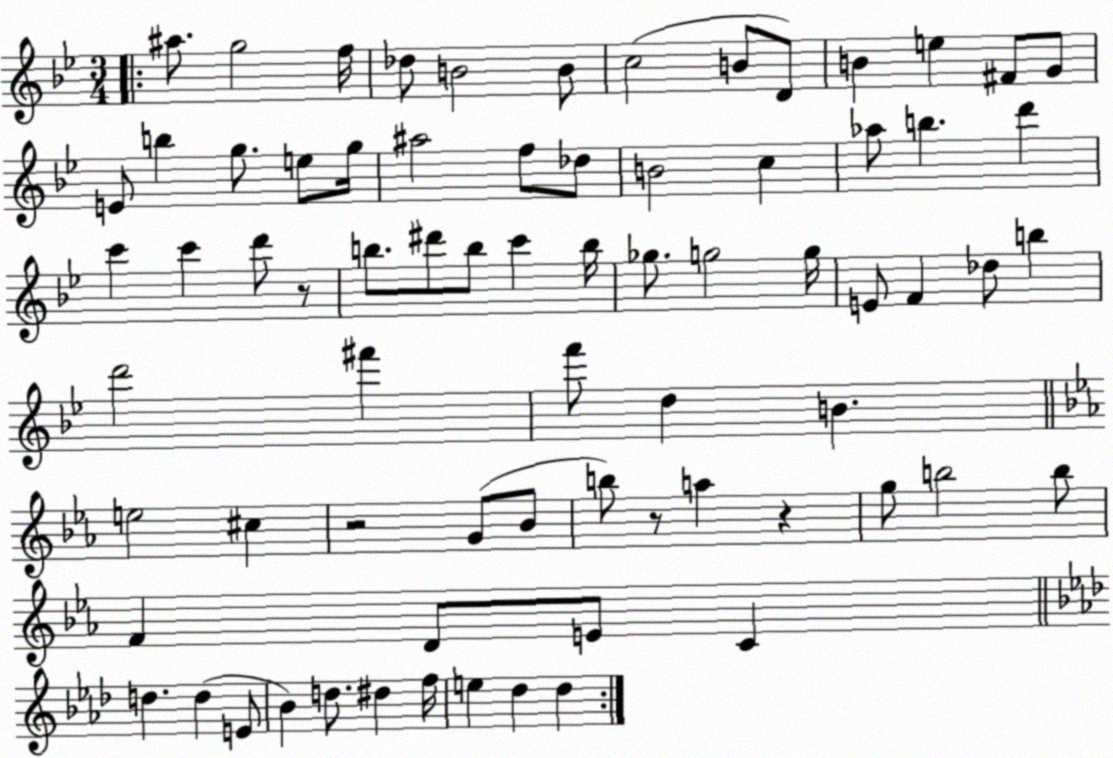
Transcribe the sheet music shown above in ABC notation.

X:1
T:
M:3/4
L:1/8
K:Bb
|: ^a3/2 g4 f/2 | _d =B4 =B | (c4 =B D) | =B2 =e2 ^F G |
=E =b2 g3/2 =e g/2 | ^a4 f _d | =B4 c2 | _a =b3 d'2 |
c'2 c'2 d' z | =b3/2 ^d' =b c'2 =b/2 | _g3/2 =g4 =g/2 | =E F2 _d =b2 |
d'4 ^f'2 | f' d2 =B3 ||
K:Cm
=e4 ^c2 | z4 (G B | =b) z =a2 z2 | g =b4 =b |
F2 D =E C2 ||
K:Fm
=d3 (=d2 =E | B2) =d3/2 ^d2 f/2 | =e2 d2 d2 :|